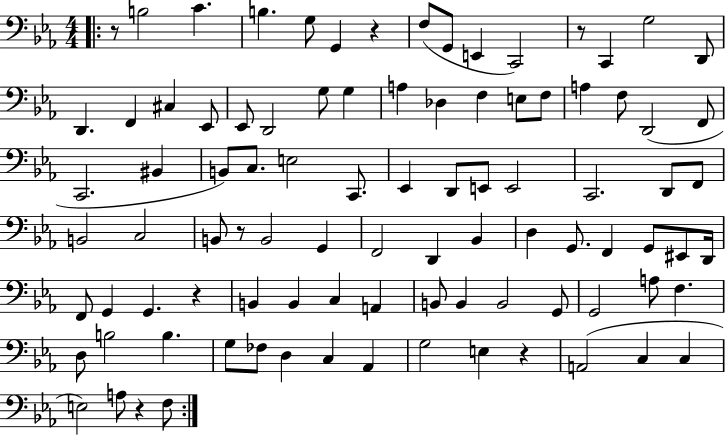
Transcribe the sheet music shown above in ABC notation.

X:1
T:
M:4/4
L:1/8
K:Eb clef=bass
|: z =B,4 C3 | =B,3 G, G,,2 z2 | (F, G,, =E,,2 C,,4) | z C,,2 G,4 D,, |
D,,3 F,,2 ^C,2 E,, | E,, D,,4 G, G,2 | =A,2 _D,2 F,2 =E, F, | =A,2 F, (D,,4 F,, |
C,,6 ^B,,2 | =B,,) C,3/2 =E,4 C,,3/2 | E,,2 D,, =E,, =E,,4 | C,,6 D,, F,, |
=B,,4 C,4 | =B,, z =B,,4 G,,2 | F,,4 D,,2 B,,2 | D,2 G,,3/2 F,,2 G,, ^E,, D,,/2 |
F,, G,,2 G,,3 z2 | =B,,2 =B,,2 C,2 =A,,2 | =B,, =B,,2 =B,,4 G,, | G,,4 =A, F,3 |
D, =B,4 =B,3 | G, _F, D,2 C,2 A,,2 | G,4 =E,2 z2 | (=A,,4 C,2 C,2 |
=E,4) =A, z2 F, :|